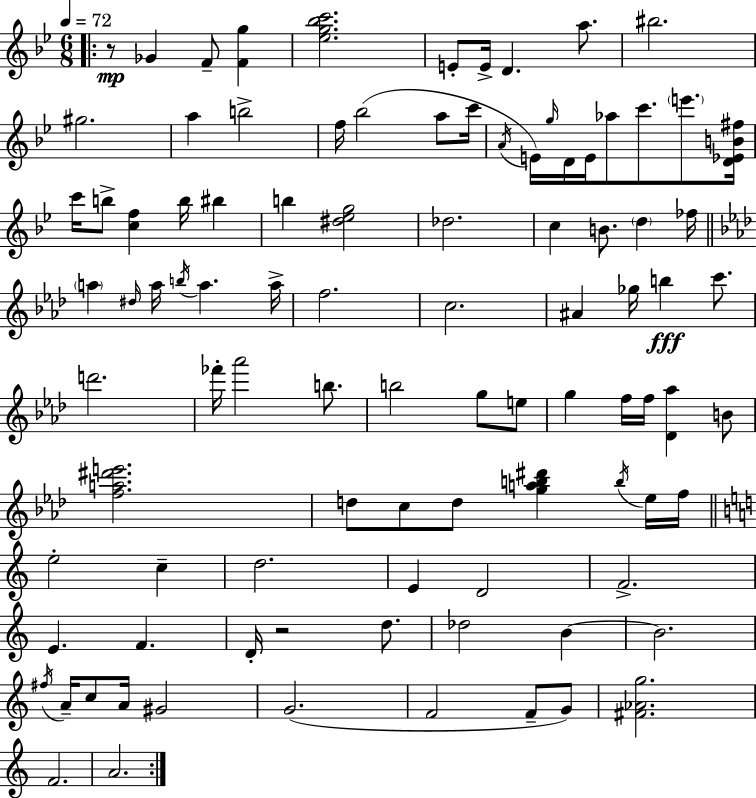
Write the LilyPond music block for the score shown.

{
  \clef treble
  \numericTimeSignature
  \time 6/8
  \key g \minor
  \tempo 4 = 72
  \repeat volta 2 { \bar ".|:" r8\mp ges'4 f'8-- <f' g''>4 | <ees'' g'' bes'' c'''>2. | e'8-. e'16-> d'4. a''8. | bis''2. | \break gis''2. | a''4 b''2-> | f''16 bes''2( a''8 c'''16 | \acciaccatura { a'16 } e'16) \grace { g''16 } d'16 e'16 aes''8 c'''8. \parenthesize e'''8. <d' ees' b' fis''>16 | \break c'''16 b''8-> <c'' f''>4 b''16 bis''4 | b''4 <dis'' ees'' g''>2 | des''2. | c''4 b'8. \parenthesize d''4 fes''16 | \break \bar "||" \break \key aes \major \parenthesize a''4 \grace { dis''16 } a''16 \acciaccatura { b''16 } a''4. a''16-> | f''2. | c''2. | ais'4 ges''16 b''4\fff c'''8. | \break d'''2. | fes'''16-. aes'''2 b''8. | b''2 g''8 e''8 | g''4 f''16 f''16 <des' aes''>4 b'8 | \break <f'' a'' dis''' e'''>2. | d''8 c''8 d''8 <g'' a'' b'' dis'''>4 \acciaccatura { b''16 } ees''16 f''16 | \bar "||" \break \key a \minor e''2-. c''4-- | d''2. | e'4 d'2 | f'2.-> | \break e'4. f'4. | d'16-. r2 d''8. | des''2 b'4~ | b'2. | \break \acciaccatura { fis''16 } a'16-- c''8 a'16 gis'2 | g'2.( | f'2 f'8-- g'8) | <fis' aes' g''>2. | \break f'2. | a'2. | }
}